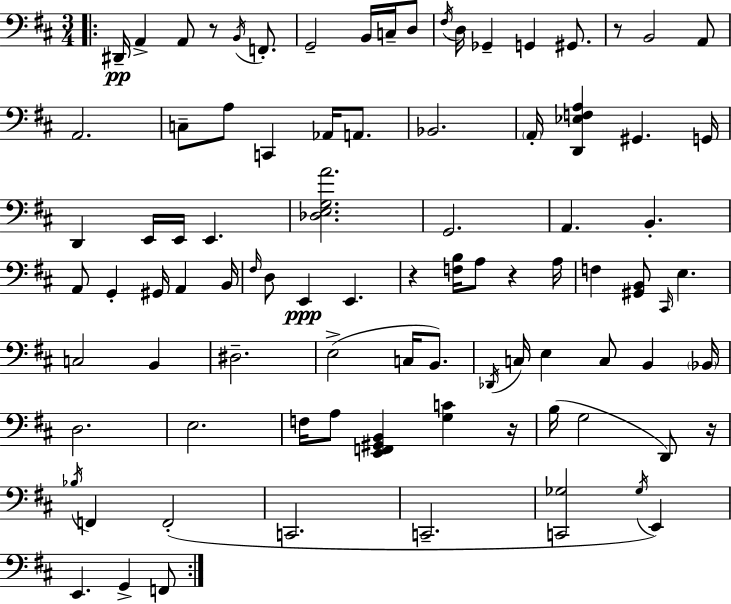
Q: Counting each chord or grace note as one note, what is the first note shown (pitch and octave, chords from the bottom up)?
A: D#2